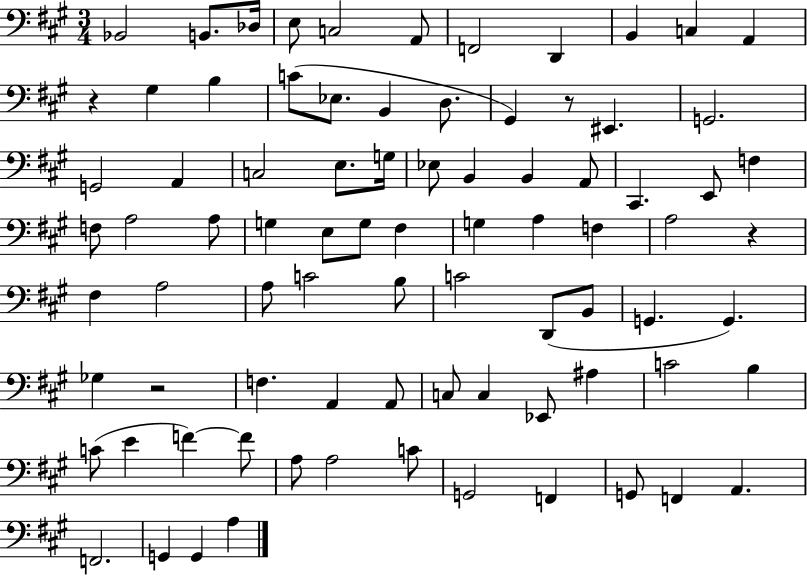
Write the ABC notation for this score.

X:1
T:
M:3/4
L:1/8
K:A clef=bass
_B,,4 =B,,3/2 _D,/2 | E, =C,4 A,, | =F,,4 D,,2 | B,,2 =C,2 A,,2 |
z2 G,2 B,2 | (=C _E,3/2 B,,2 D,3/2 | G,,2) z ^E,,3 | =G,,6 |
=G,,4 A,,2 | =C,4 E,3/2 =G,/2 | _E, B,,2 B,,2 A,, | C,,3 E,, =F,2 |
=F, A,4 A, | =G,2 E, =G, F,2 | =G,2 A,2 =F,2 | A,4 z2 |
F,2 A,4 | A, =C4 B, | =C4 (D,, B,, | =G,,3 =G,,3) |
_G,2 z4 | =F,3 A,,2 A,, | =C, =C,2 _E,, ^A,2 | =C4 B,2 |
(=C E2 =F2-) =F | A, A,4 =C | =G,,4 =F,,2 | =G,, =F,,2 A,,3 |
=F,,6 | =G,,2 =G,,2 A,2 |]